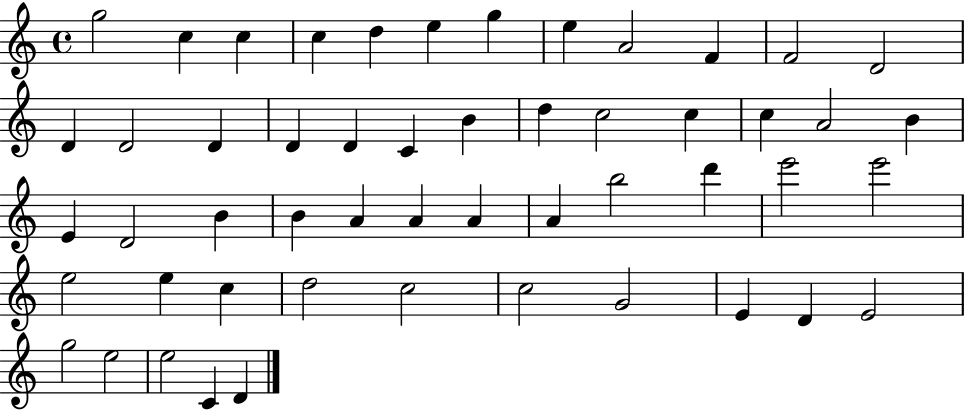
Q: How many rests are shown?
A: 0